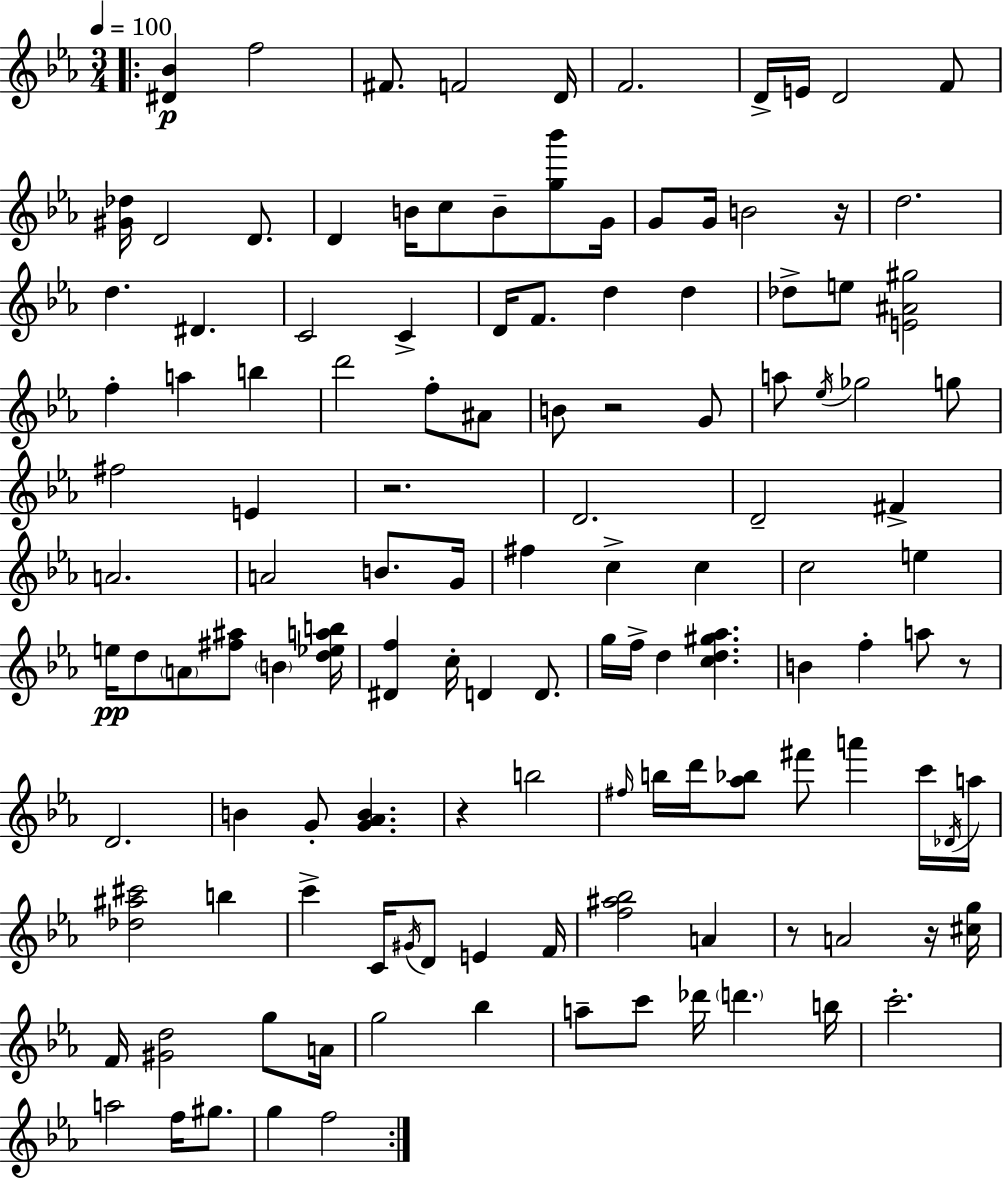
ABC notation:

X:1
T:
M:3/4
L:1/8
Q:1/4=100
K:Cm
|: !p![^DB]2 f4 | ^F3/2 =F4 D/2 | F6 | !accent!D/2 =E/2 D4 F |
[^G_d]/2 =D4 =D3/2 | D2 =B/2 c !tenuto!=B [g_b'] G/2 | G G/2 =B4 z/2 | d6 |
d3 ^D3 | C4 !accent!C2 | D/2 F3/2 d2 d2 | !accent!_d =e [=E^A^g]4 |
.f2 =a2 =b2 | d'4 .f ^A | =B z4 G | =a {/e/2} _g4 =g |
^f4 =E2 | z6 | D6 | !tenuto!D4 !accent!^F2 |
=A6 | =A4 =B3/2 G/2 | ^f2 !accent!c2 c2 | c4 =e2 |
!pp!=e/2 d =A [^f^a] =B2 [d_e=a=b]/2 | [^Df]2 .c/2 =D2 =D3/2 | g/2 !accent!f/2 d2 [cd^ga]3 | =B2 .f2 =a z |
D6 | =B2 .G [GA=B]3 | z2 =b4 | {^f/2} =b/2 d'/2 [a_b] ^f' =a'2 c'/2 {/_D/2} =a/2 |
[_d^a^c']4 =b2 | !accent!c'2 C/2 {/^G/2} D =E2 F/2 | [f^ab]4 =A2 | z =A4 z/2 [^cg]/2 |
F/2 [^Gd]4 =g =A/2 | g4 b2 | !tenuto!=a c' _d'/2 =d'3 =b/2 | .c'6 |
=a4 f/2 ^g3/2 | g2 f4 :|